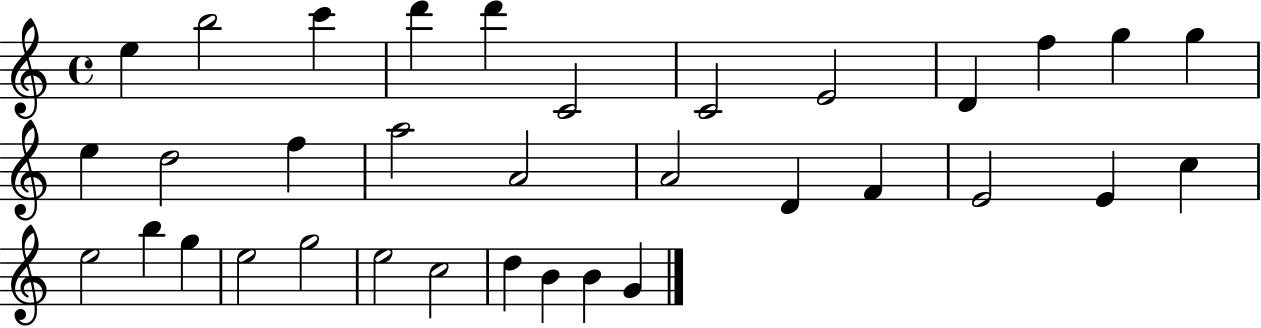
{
  \clef treble
  \time 4/4
  \defaultTimeSignature
  \key c \major
  e''4 b''2 c'''4 | d'''4 d'''4 c'2 | c'2 e'2 | d'4 f''4 g''4 g''4 | \break e''4 d''2 f''4 | a''2 a'2 | a'2 d'4 f'4 | e'2 e'4 c''4 | \break e''2 b''4 g''4 | e''2 g''2 | e''2 c''2 | d''4 b'4 b'4 g'4 | \break \bar "|."
}